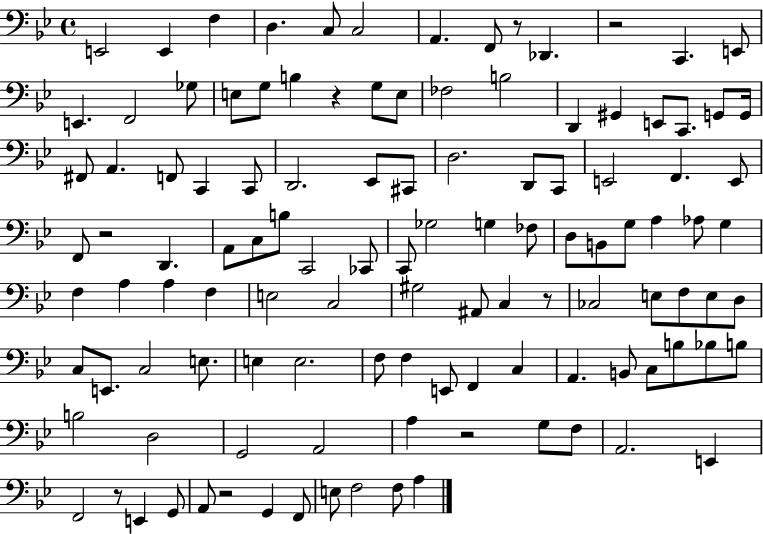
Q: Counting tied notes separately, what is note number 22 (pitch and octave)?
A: D2